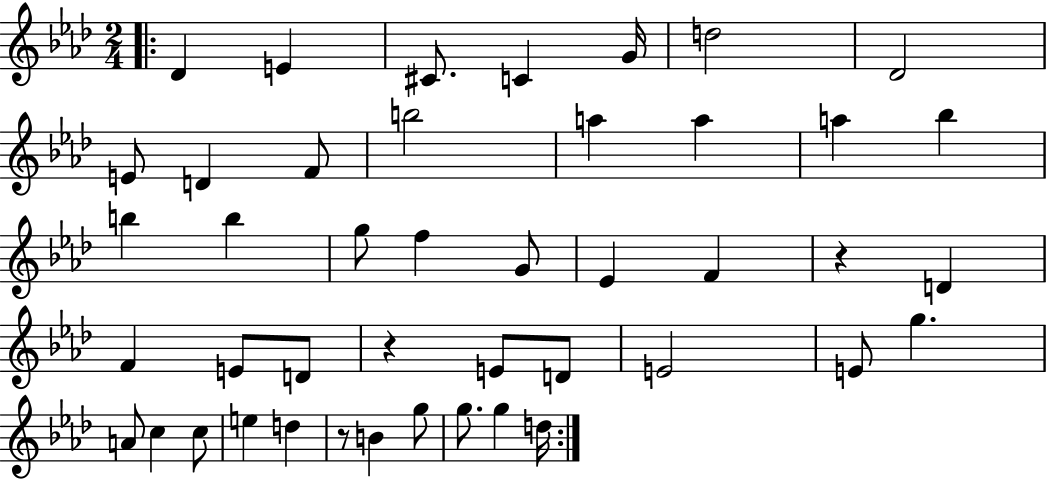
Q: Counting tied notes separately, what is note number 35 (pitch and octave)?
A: E5